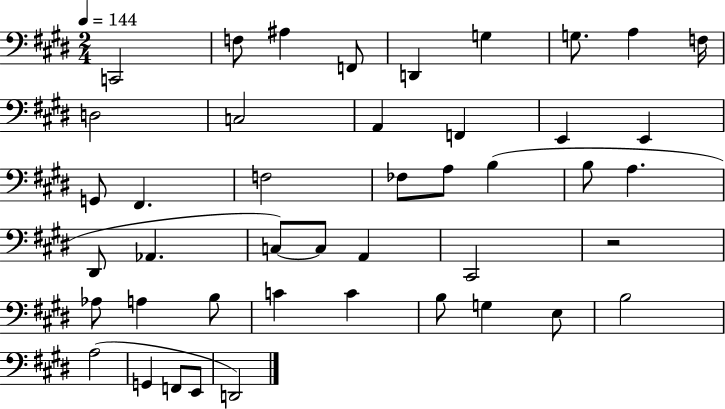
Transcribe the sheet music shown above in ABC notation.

X:1
T:
M:2/4
L:1/8
Q:1/4=144
K:E clef=bass
=C,,4 | =F, ^A,2 =F,, | =D,,2 =G,2 | =G,3/2 A,2 =F,/2 |
=D,4 | =C,4 | A,,2 =F,,2 | E,,2 E,,2 |
=G,, F,,3 | =F,4 | _F, A, (B,2 | B, A,3 |
D,, _A,,3 | =C,-) =C, A,,2 | C,,4 | z4 |
_A, =A,2 B, | =C2 =C2 | B, =G,2 E, | B,4 |
(A,4 | =G,,2 =F,, E,, | =D,,4) |]